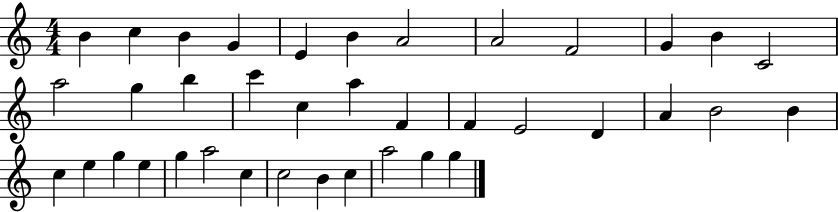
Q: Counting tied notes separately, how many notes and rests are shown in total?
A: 38